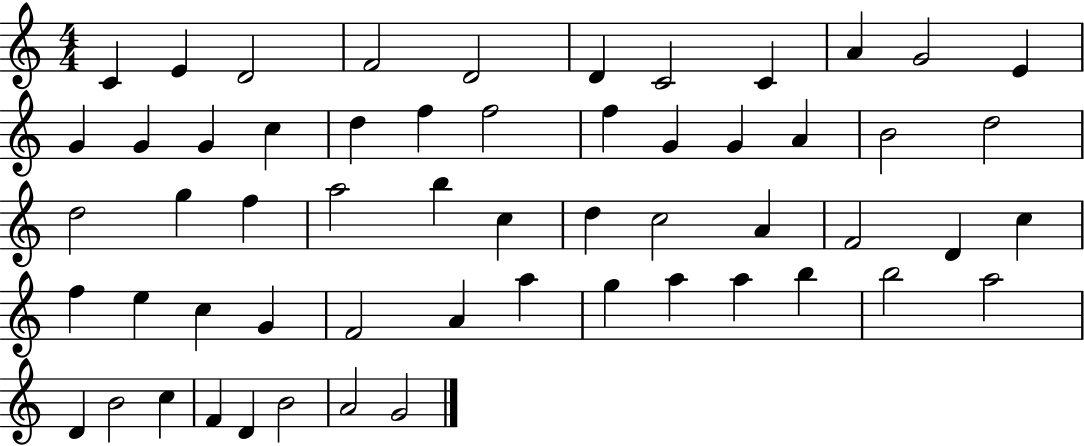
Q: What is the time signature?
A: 4/4